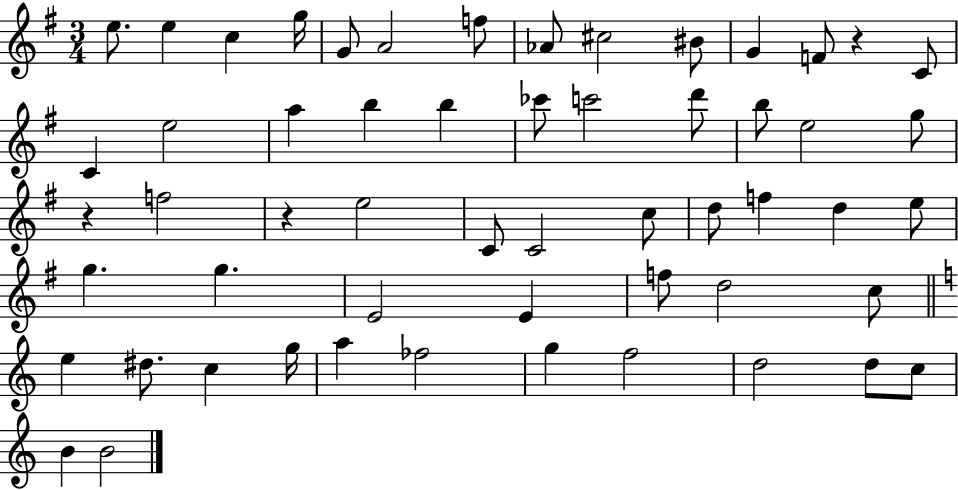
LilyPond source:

{
  \clef treble
  \numericTimeSignature
  \time 3/4
  \key g \major
  e''8. e''4 c''4 g''16 | g'8 a'2 f''8 | aes'8 cis''2 bis'8 | g'4 f'8 r4 c'8 | \break c'4 e''2 | a''4 b''4 b''4 | ces'''8 c'''2 d'''8 | b''8 e''2 g''8 | \break r4 f''2 | r4 e''2 | c'8 c'2 c''8 | d''8 f''4 d''4 e''8 | \break g''4. g''4. | e'2 e'4 | f''8 d''2 c''8 | \bar "||" \break \key c \major e''4 dis''8. c''4 g''16 | a''4 fes''2 | g''4 f''2 | d''2 d''8 c''8 | \break b'4 b'2 | \bar "|."
}